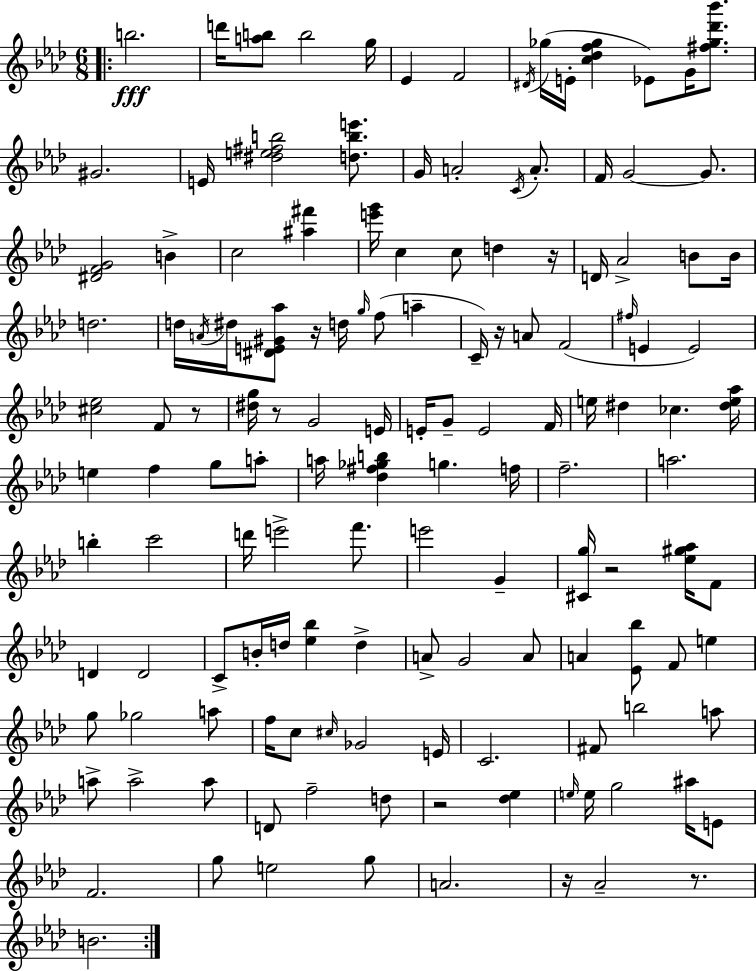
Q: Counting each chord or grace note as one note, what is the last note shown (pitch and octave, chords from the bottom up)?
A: B4